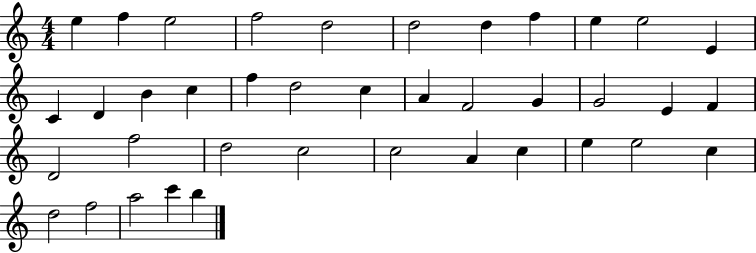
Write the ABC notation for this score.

X:1
T:
M:4/4
L:1/8
K:C
e2 f2 e4 | f4 d4 | d4 d2 f2 | e2 e4 E2 |
C2 D2 B2 c2 | f2 d4 c2 | A2 F4 G2 | G4 E2 F2 |
D4 f4 | d4 c4 | c4 A2 c2 | e2 e4 c2 |
d4 f4 | a4 c'2 b2 |]